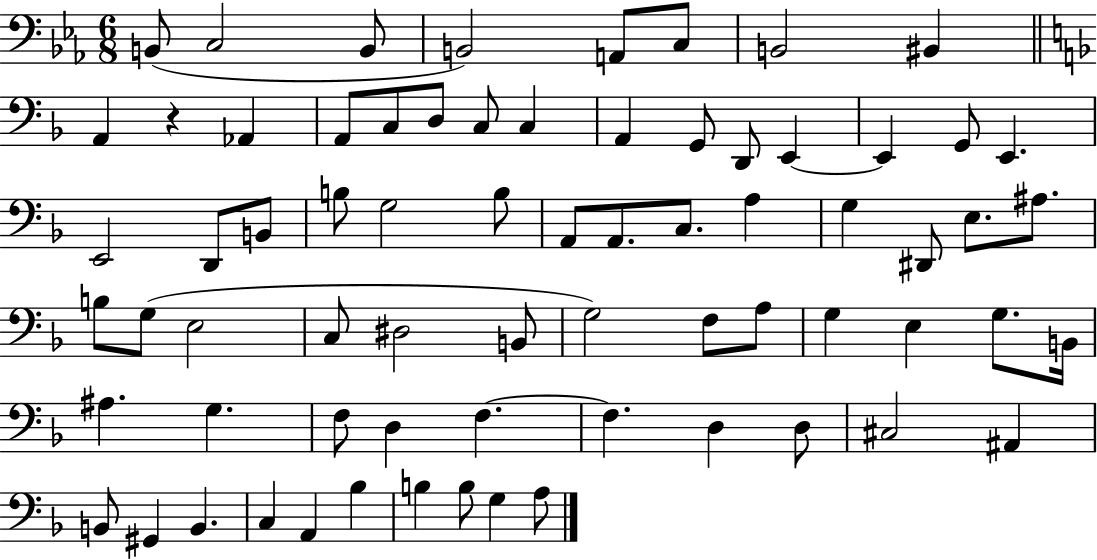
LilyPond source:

{
  \clef bass
  \numericTimeSignature
  \time 6/8
  \key ees \major
  b,8( c2 b,8 | b,2) a,8 c8 | b,2 bis,4 | \bar "||" \break \key d \minor a,4 r4 aes,4 | a,8 c8 d8 c8 c4 | a,4 g,8 d,8 e,4~ | e,4 g,8 e,4. | \break e,2 d,8 b,8 | b8 g2 b8 | a,8 a,8. c8. a4 | g4 dis,8 e8. ais8. | \break b8 g8( e2 | c8 dis2 b,8 | g2) f8 a8 | g4 e4 g8. b,16 | \break ais4. g4. | f8 d4 f4.~ | f4. d4 d8 | cis2 ais,4 | \break b,8 gis,4 b,4. | c4 a,4 bes4 | b4 b8 g4 a8 | \bar "|."
}